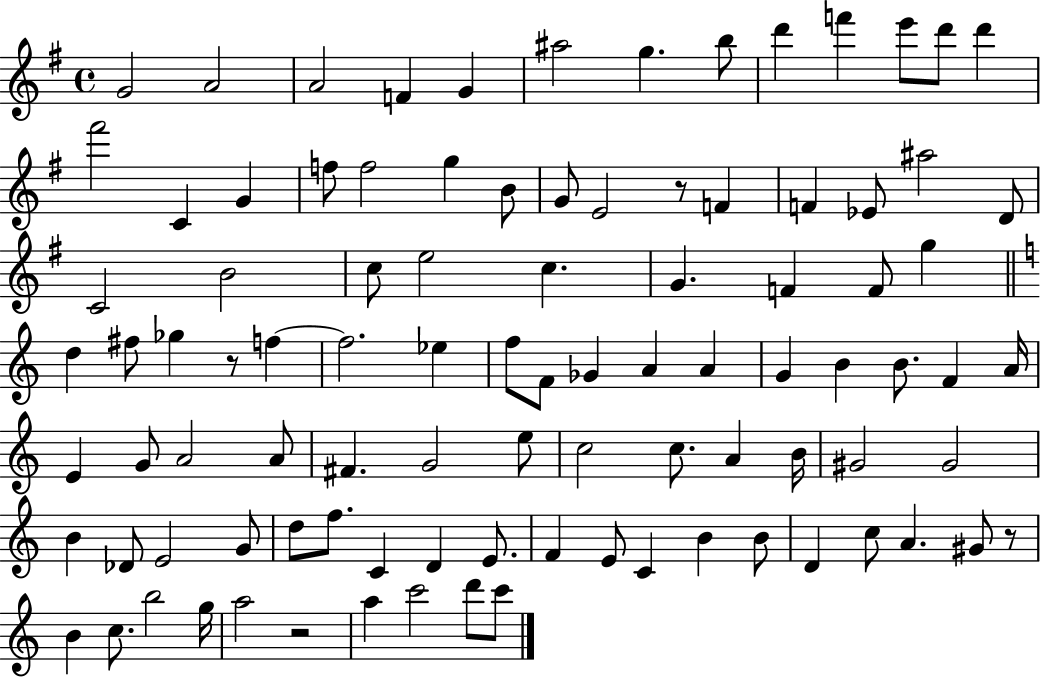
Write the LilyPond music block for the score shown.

{
  \clef treble
  \time 4/4
  \defaultTimeSignature
  \key g \major
  g'2 a'2 | a'2 f'4 g'4 | ais''2 g''4. b''8 | d'''4 f'''4 e'''8 d'''8 d'''4 | \break fis'''2 c'4 g'4 | f''8 f''2 g''4 b'8 | g'8 e'2 r8 f'4 | f'4 ees'8 ais''2 d'8 | \break c'2 b'2 | c''8 e''2 c''4. | g'4. f'4 f'8 g''4 | \bar "||" \break \key a \minor d''4 fis''8 ges''4 r8 f''4~ | f''2. ees''4 | f''8 f'8 ges'4 a'4 a'4 | g'4 b'4 b'8. f'4 a'16 | \break e'4 g'8 a'2 a'8 | fis'4. g'2 e''8 | c''2 c''8. a'4 b'16 | gis'2 gis'2 | \break b'4 des'8 e'2 g'8 | d''8 f''8. c'4 d'4 e'8. | f'4 e'8 c'4 b'4 b'8 | d'4 c''8 a'4. gis'8 r8 | \break b'4 c''8. b''2 g''16 | a''2 r2 | a''4 c'''2 d'''8 c'''8 | \bar "|."
}